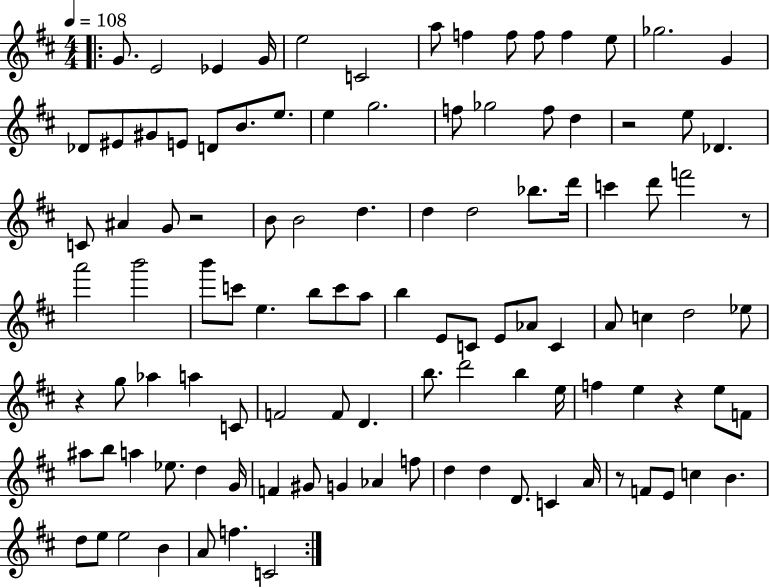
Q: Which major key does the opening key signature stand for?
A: D major